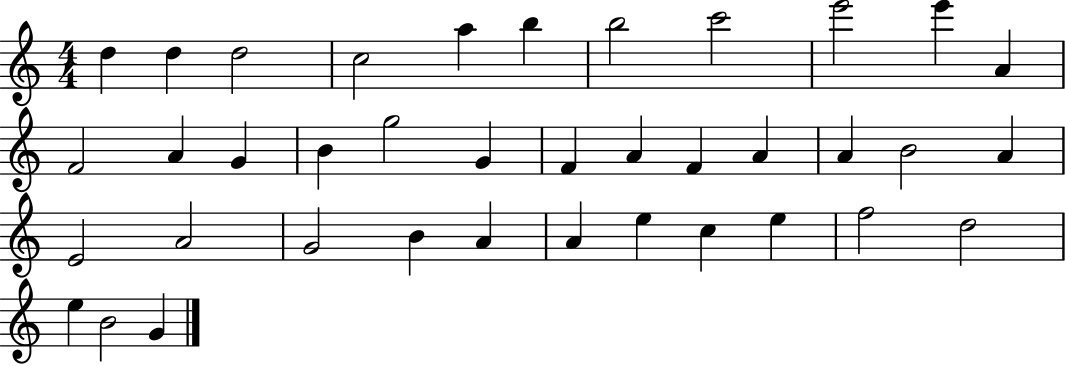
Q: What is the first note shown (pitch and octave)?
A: D5